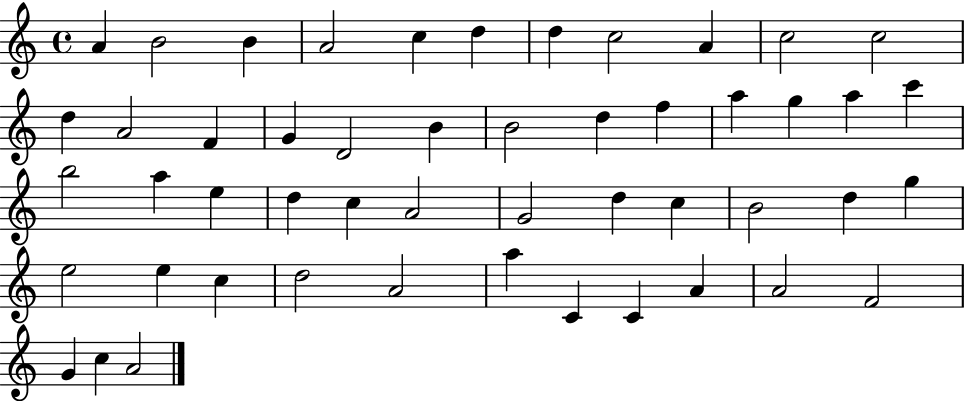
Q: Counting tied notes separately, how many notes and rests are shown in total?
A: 50